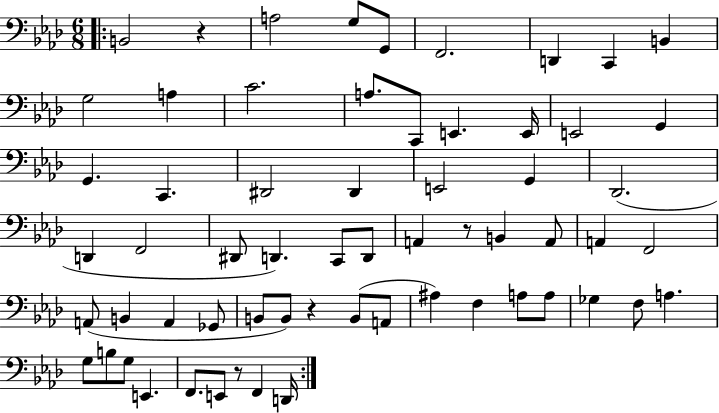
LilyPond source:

{
  \clef bass
  \numericTimeSignature
  \time 6/8
  \key aes \major
  \repeat volta 2 { \bar ".|:" b,2 r4 | a2 g8 g,8 | f,2. | d,4 c,4 b,4 | \break g2 a4 | c'2. | a8. c,8 e,4. e,16 | e,2 g,4 | \break g,4. c,4. | dis,2 dis,4 | e,2 g,4 | des,2.( | \break d,4 f,2 | dis,8 d,4.) c,8 d,8 | a,4 r8 b,4 a,8 | a,4 f,2 | \break a,8( b,4 a,4 ges,8 | b,8 b,8) r4 b,8( a,8 | ais4) f4 a8 a8 | ges4 f8 a4. | \break g8 b8 g8 e,4. | f,8. e,8 r8 f,4 d,16 | }
}